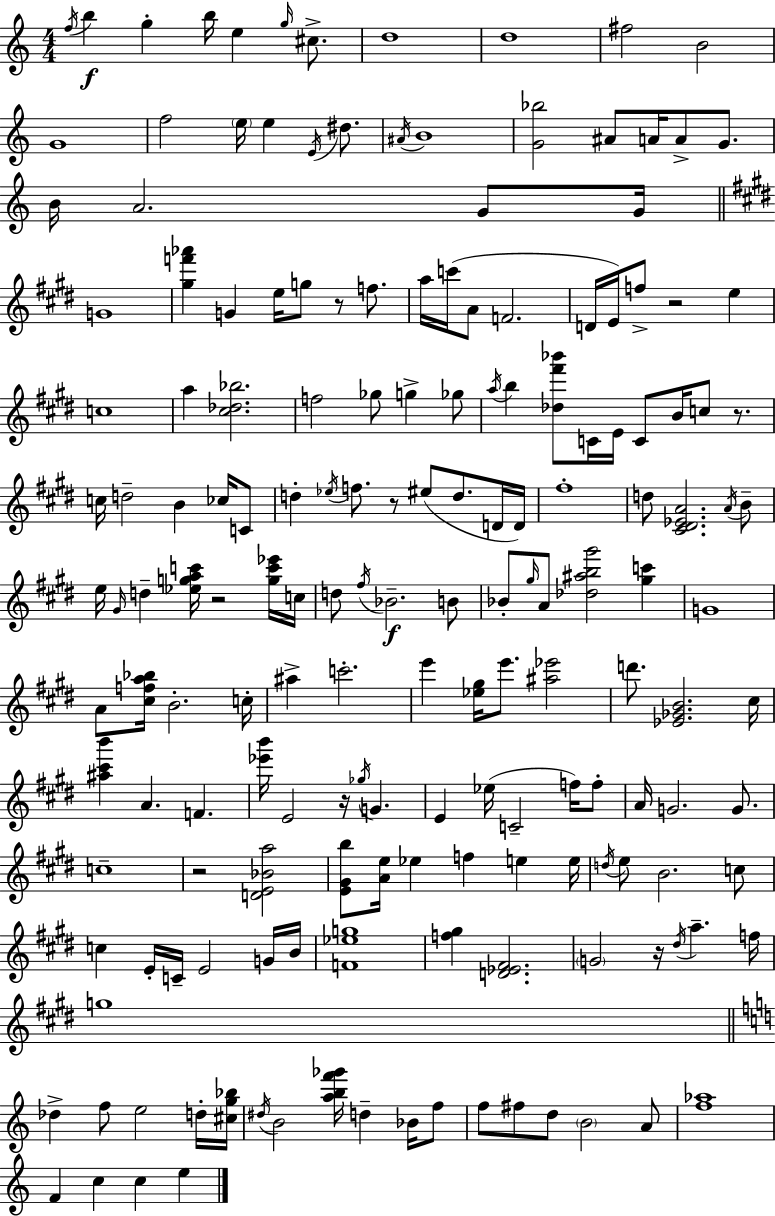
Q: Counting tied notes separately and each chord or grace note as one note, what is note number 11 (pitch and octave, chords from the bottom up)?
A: B4